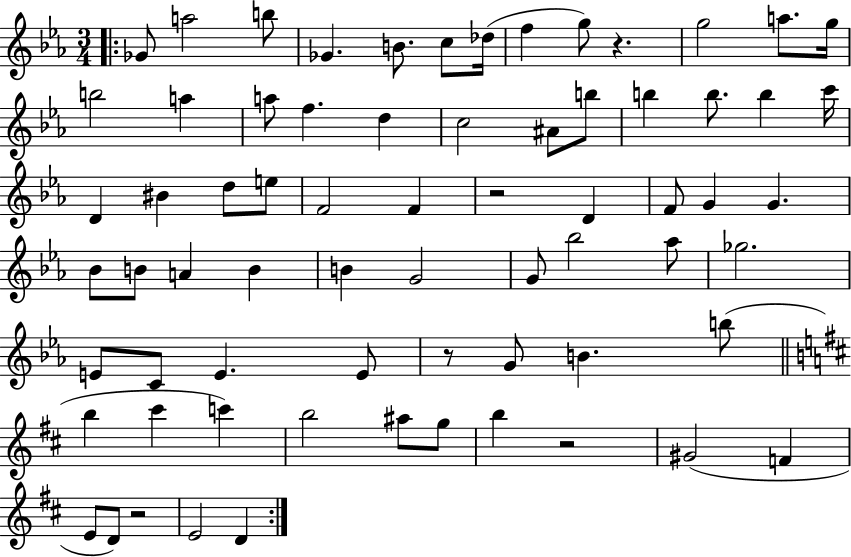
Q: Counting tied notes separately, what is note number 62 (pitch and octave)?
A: D4